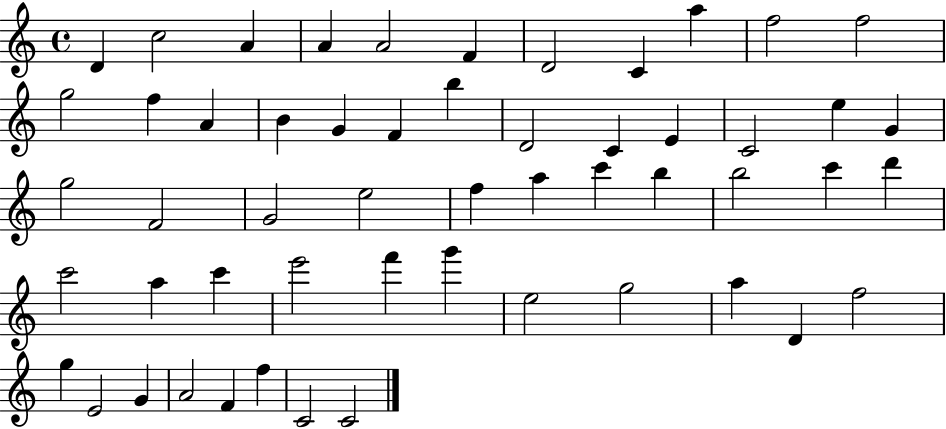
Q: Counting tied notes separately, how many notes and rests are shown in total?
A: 54